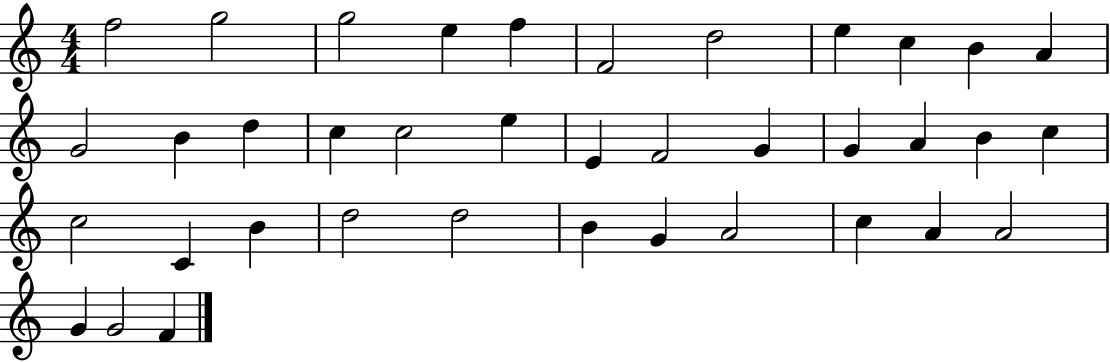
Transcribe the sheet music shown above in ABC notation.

X:1
T:
M:4/4
L:1/8
K:C
f4 g4 | g4 e2 f2 | F4 d4 | e2 c2 B2 A2 |
G4 B2 d2 | c2 c4 e2 | E2 F4 G2 | G2 A2 B2 c2 |
c4 C2 B2 | d4 d4 | B2 G2 A4 | c2 A2 A4 |
G2 G4 F2 |]